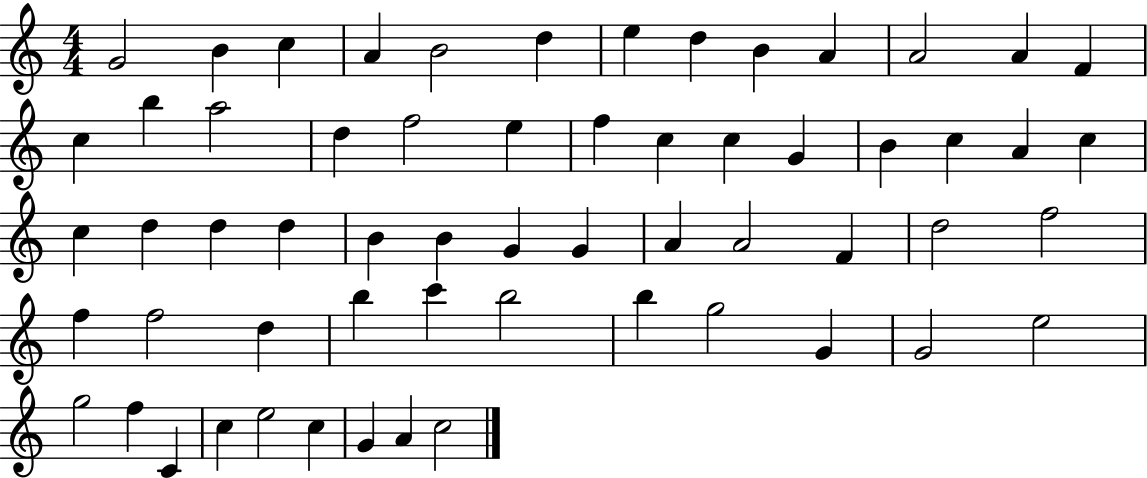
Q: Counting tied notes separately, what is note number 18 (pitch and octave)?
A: F5